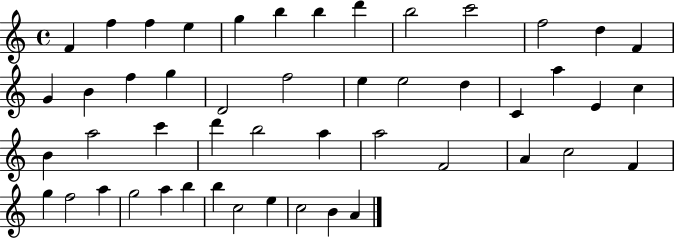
{
  \clef treble
  \time 4/4
  \defaultTimeSignature
  \key c \major
  f'4 f''4 f''4 e''4 | g''4 b''4 b''4 d'''4 | b''2 c'''2 | f''2 d''4 f'4 | \break g'4 b'4 f''4 g''4 | d'2 f''2 | e''4 e''2 d''4 | c'4 a''4 e'4 c''4 | \break b'4 a''2 c'''4 | d'''4 b''2 a''4 | a''2 f'2 | a'4 c''2 f'4 | \break g''4 f''2 a''4 | g''2 a''4 b''4 | b''4 c''2 e''4 | c''2 b'4 a'4 | \break \bar "|."
}